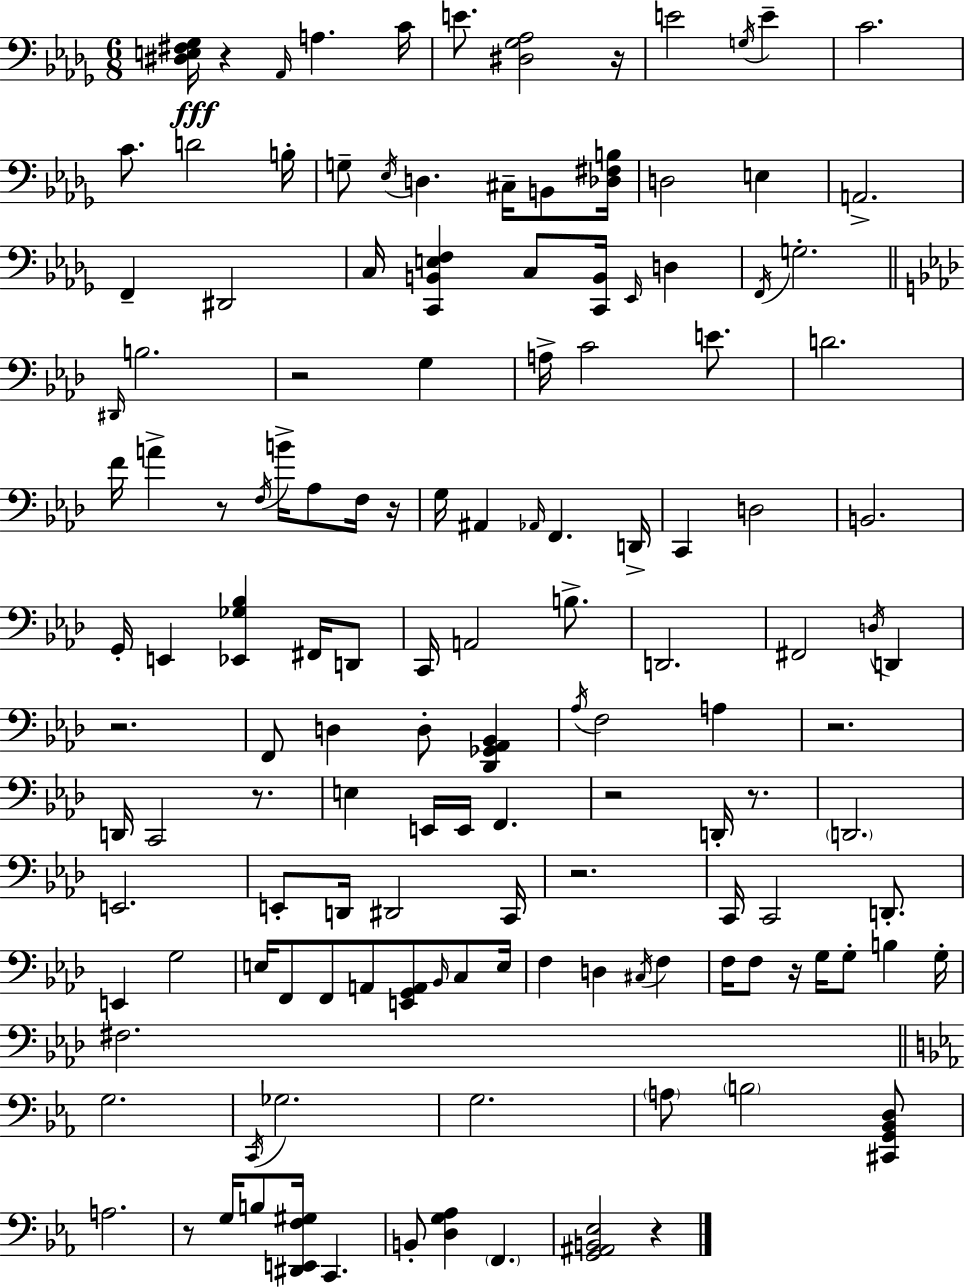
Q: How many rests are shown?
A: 14